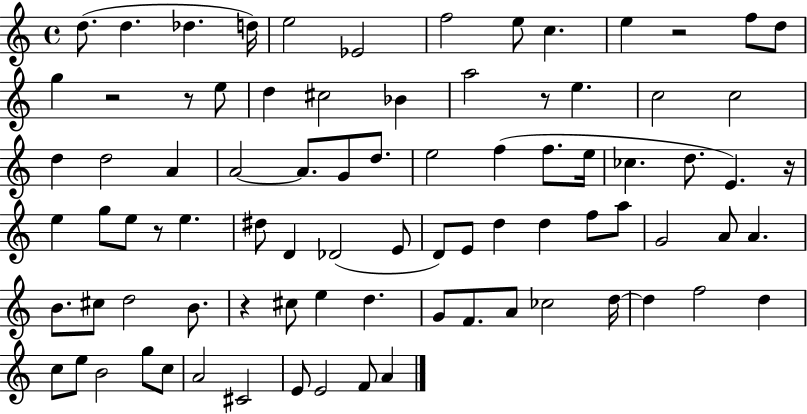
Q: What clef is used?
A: treble